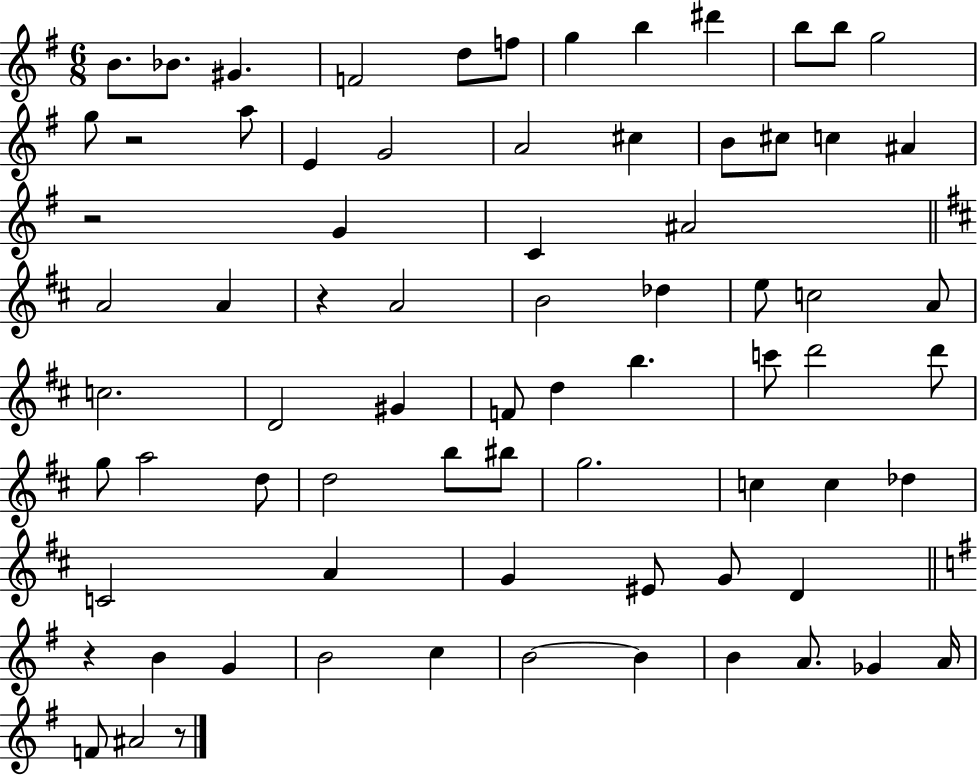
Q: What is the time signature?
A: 6/8